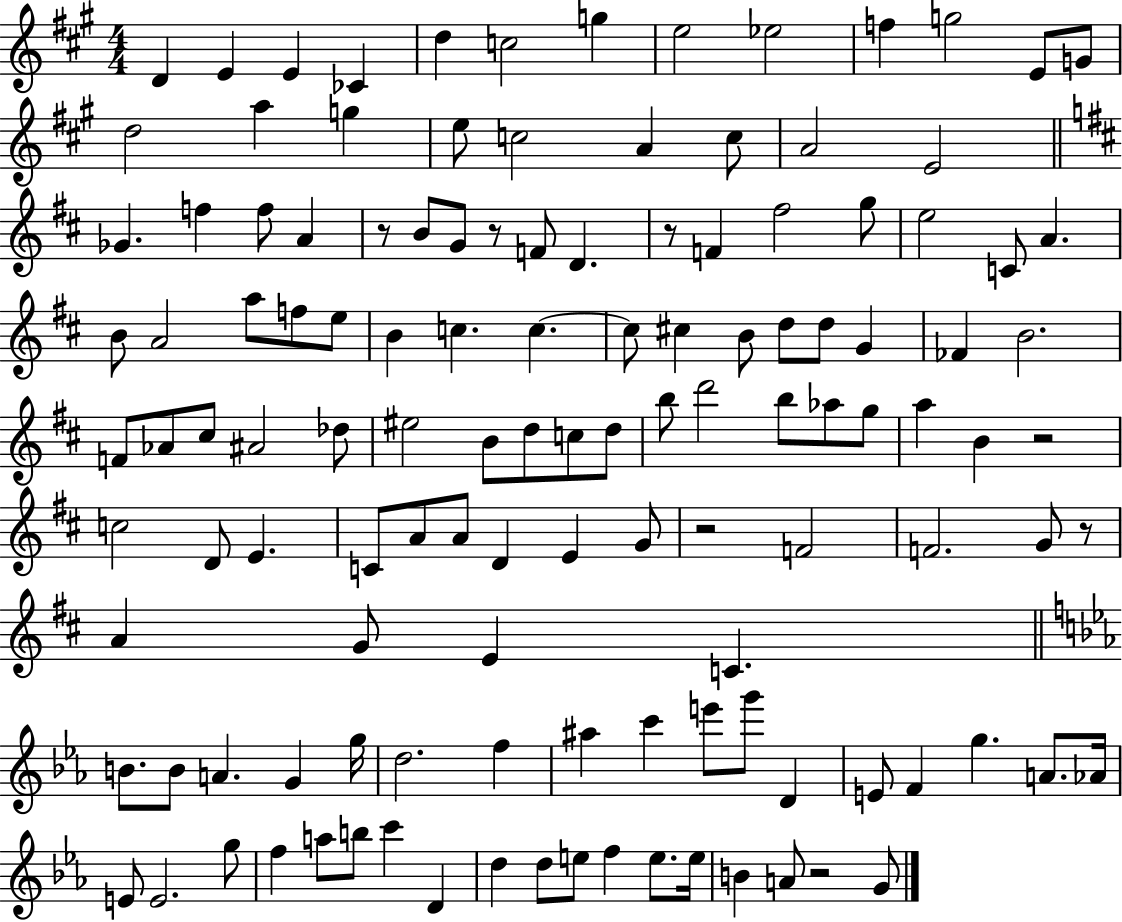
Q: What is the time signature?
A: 4/4